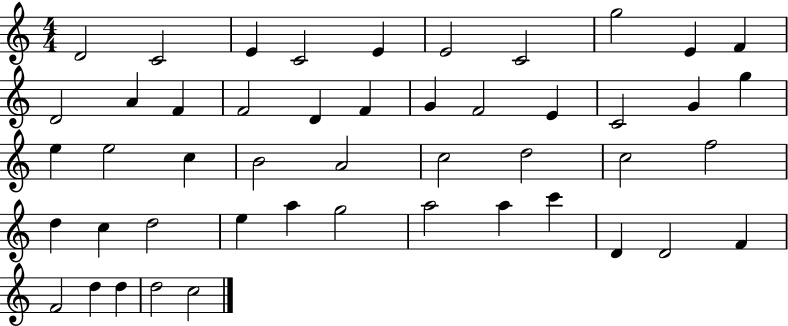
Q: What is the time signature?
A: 4/4